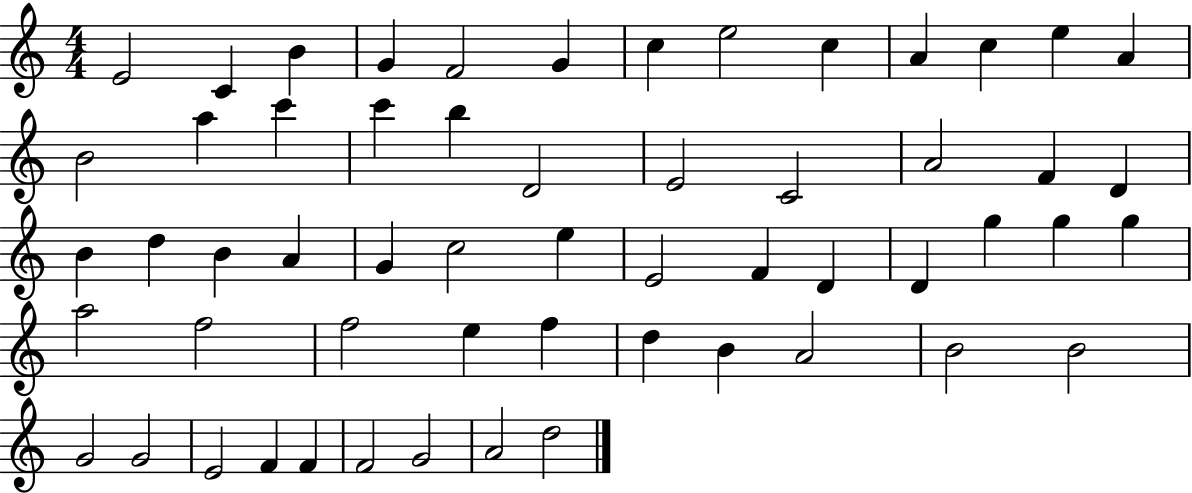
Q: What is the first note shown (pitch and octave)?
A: E4